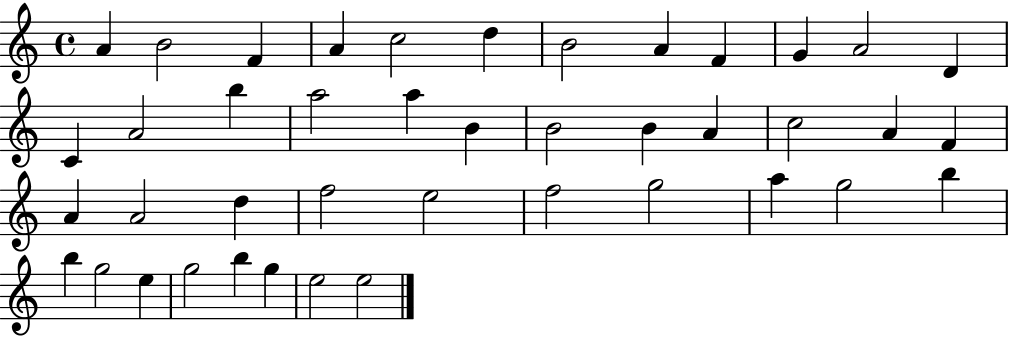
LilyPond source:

{
  \clef treble
  \time 4/4
  \defaultTimeSignature
  \key c \major
  a'4 b'2 f'4 | a'4 c''2 d''4 | b'2 a'4 f'4 | g'4 a'2 d'4 | \break c'4 a'2 b''4 | a''2 a''4 b'4 | b'2 b'4 a'4 | c''2 a'4 f'4 | \break a'4 a'2 d''4 | f''2 e''2 | f''2 g''2 | a''4 g''2 b''4 | \break b''4 g''2 e''4 | g''2 b''4 g''4 | e''2 e''2 | \bar "|."
}